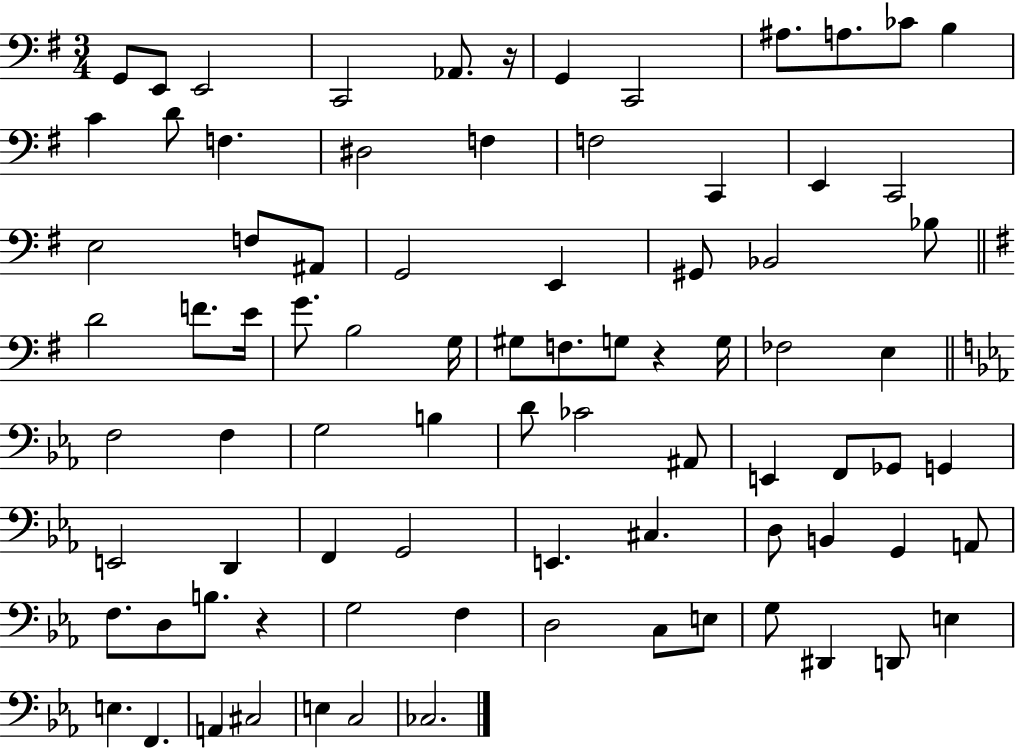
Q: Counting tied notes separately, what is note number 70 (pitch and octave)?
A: G3